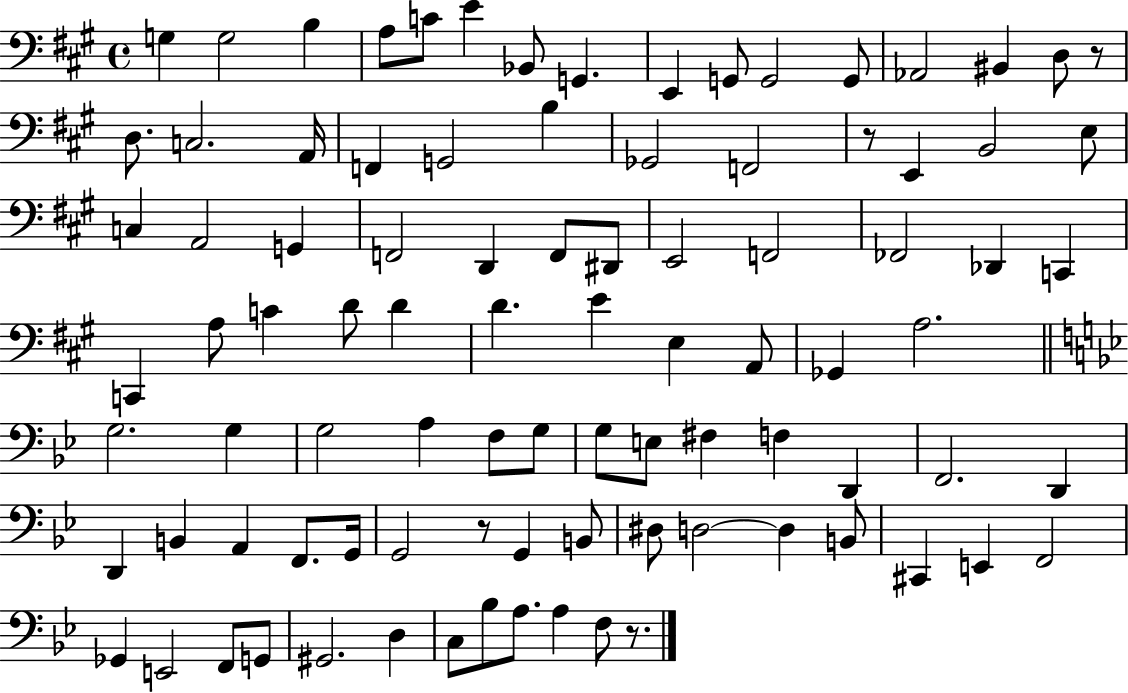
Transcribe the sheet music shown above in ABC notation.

X:1
T:
M:C
L:1/8
K:A clef=bass
=G,2 =G,4 B,2 | A, =C E2 _B,, =G,,3 | E,,2 =G,, =G,,4 =G,, | _A,,4 ^B,,2 D, z |
D,3/2 =C,6 A,,/2 | =F,,2 =G,,4 B,2 | _G,,4 =F,,4 | z E,,2 B,,4 E, |
=C,2 A,,4 =G,,2 | =F,,4 D,,2 =F,, ^D,, | E,,4 =F,,4 | _F,,4 _D,,2 =C,,2 |
=C,,2 A, =C2 D D2 | D3 E2 E,2 A,, | _G,,2 A,6 ||
K:Bb clef=bass
G,6 G,2 | G,4 A,2 F, G, | G, =E, ^F,2 =F,2 D,,2 | F,,6 D,,2 |
D,,2 =B,,2 A,,2 F,,3/2 G,,/2 | G,,4 z G,,2 =B,, | ^D, =D,4- =D,2 =B,, | ^C,,2 =E,,2 F,,4 |
_G,,2 =E,,4 F,, =G,, | ^G,,6 D,2 | C, B, A,3/2 A,2 F, z3/2 |]